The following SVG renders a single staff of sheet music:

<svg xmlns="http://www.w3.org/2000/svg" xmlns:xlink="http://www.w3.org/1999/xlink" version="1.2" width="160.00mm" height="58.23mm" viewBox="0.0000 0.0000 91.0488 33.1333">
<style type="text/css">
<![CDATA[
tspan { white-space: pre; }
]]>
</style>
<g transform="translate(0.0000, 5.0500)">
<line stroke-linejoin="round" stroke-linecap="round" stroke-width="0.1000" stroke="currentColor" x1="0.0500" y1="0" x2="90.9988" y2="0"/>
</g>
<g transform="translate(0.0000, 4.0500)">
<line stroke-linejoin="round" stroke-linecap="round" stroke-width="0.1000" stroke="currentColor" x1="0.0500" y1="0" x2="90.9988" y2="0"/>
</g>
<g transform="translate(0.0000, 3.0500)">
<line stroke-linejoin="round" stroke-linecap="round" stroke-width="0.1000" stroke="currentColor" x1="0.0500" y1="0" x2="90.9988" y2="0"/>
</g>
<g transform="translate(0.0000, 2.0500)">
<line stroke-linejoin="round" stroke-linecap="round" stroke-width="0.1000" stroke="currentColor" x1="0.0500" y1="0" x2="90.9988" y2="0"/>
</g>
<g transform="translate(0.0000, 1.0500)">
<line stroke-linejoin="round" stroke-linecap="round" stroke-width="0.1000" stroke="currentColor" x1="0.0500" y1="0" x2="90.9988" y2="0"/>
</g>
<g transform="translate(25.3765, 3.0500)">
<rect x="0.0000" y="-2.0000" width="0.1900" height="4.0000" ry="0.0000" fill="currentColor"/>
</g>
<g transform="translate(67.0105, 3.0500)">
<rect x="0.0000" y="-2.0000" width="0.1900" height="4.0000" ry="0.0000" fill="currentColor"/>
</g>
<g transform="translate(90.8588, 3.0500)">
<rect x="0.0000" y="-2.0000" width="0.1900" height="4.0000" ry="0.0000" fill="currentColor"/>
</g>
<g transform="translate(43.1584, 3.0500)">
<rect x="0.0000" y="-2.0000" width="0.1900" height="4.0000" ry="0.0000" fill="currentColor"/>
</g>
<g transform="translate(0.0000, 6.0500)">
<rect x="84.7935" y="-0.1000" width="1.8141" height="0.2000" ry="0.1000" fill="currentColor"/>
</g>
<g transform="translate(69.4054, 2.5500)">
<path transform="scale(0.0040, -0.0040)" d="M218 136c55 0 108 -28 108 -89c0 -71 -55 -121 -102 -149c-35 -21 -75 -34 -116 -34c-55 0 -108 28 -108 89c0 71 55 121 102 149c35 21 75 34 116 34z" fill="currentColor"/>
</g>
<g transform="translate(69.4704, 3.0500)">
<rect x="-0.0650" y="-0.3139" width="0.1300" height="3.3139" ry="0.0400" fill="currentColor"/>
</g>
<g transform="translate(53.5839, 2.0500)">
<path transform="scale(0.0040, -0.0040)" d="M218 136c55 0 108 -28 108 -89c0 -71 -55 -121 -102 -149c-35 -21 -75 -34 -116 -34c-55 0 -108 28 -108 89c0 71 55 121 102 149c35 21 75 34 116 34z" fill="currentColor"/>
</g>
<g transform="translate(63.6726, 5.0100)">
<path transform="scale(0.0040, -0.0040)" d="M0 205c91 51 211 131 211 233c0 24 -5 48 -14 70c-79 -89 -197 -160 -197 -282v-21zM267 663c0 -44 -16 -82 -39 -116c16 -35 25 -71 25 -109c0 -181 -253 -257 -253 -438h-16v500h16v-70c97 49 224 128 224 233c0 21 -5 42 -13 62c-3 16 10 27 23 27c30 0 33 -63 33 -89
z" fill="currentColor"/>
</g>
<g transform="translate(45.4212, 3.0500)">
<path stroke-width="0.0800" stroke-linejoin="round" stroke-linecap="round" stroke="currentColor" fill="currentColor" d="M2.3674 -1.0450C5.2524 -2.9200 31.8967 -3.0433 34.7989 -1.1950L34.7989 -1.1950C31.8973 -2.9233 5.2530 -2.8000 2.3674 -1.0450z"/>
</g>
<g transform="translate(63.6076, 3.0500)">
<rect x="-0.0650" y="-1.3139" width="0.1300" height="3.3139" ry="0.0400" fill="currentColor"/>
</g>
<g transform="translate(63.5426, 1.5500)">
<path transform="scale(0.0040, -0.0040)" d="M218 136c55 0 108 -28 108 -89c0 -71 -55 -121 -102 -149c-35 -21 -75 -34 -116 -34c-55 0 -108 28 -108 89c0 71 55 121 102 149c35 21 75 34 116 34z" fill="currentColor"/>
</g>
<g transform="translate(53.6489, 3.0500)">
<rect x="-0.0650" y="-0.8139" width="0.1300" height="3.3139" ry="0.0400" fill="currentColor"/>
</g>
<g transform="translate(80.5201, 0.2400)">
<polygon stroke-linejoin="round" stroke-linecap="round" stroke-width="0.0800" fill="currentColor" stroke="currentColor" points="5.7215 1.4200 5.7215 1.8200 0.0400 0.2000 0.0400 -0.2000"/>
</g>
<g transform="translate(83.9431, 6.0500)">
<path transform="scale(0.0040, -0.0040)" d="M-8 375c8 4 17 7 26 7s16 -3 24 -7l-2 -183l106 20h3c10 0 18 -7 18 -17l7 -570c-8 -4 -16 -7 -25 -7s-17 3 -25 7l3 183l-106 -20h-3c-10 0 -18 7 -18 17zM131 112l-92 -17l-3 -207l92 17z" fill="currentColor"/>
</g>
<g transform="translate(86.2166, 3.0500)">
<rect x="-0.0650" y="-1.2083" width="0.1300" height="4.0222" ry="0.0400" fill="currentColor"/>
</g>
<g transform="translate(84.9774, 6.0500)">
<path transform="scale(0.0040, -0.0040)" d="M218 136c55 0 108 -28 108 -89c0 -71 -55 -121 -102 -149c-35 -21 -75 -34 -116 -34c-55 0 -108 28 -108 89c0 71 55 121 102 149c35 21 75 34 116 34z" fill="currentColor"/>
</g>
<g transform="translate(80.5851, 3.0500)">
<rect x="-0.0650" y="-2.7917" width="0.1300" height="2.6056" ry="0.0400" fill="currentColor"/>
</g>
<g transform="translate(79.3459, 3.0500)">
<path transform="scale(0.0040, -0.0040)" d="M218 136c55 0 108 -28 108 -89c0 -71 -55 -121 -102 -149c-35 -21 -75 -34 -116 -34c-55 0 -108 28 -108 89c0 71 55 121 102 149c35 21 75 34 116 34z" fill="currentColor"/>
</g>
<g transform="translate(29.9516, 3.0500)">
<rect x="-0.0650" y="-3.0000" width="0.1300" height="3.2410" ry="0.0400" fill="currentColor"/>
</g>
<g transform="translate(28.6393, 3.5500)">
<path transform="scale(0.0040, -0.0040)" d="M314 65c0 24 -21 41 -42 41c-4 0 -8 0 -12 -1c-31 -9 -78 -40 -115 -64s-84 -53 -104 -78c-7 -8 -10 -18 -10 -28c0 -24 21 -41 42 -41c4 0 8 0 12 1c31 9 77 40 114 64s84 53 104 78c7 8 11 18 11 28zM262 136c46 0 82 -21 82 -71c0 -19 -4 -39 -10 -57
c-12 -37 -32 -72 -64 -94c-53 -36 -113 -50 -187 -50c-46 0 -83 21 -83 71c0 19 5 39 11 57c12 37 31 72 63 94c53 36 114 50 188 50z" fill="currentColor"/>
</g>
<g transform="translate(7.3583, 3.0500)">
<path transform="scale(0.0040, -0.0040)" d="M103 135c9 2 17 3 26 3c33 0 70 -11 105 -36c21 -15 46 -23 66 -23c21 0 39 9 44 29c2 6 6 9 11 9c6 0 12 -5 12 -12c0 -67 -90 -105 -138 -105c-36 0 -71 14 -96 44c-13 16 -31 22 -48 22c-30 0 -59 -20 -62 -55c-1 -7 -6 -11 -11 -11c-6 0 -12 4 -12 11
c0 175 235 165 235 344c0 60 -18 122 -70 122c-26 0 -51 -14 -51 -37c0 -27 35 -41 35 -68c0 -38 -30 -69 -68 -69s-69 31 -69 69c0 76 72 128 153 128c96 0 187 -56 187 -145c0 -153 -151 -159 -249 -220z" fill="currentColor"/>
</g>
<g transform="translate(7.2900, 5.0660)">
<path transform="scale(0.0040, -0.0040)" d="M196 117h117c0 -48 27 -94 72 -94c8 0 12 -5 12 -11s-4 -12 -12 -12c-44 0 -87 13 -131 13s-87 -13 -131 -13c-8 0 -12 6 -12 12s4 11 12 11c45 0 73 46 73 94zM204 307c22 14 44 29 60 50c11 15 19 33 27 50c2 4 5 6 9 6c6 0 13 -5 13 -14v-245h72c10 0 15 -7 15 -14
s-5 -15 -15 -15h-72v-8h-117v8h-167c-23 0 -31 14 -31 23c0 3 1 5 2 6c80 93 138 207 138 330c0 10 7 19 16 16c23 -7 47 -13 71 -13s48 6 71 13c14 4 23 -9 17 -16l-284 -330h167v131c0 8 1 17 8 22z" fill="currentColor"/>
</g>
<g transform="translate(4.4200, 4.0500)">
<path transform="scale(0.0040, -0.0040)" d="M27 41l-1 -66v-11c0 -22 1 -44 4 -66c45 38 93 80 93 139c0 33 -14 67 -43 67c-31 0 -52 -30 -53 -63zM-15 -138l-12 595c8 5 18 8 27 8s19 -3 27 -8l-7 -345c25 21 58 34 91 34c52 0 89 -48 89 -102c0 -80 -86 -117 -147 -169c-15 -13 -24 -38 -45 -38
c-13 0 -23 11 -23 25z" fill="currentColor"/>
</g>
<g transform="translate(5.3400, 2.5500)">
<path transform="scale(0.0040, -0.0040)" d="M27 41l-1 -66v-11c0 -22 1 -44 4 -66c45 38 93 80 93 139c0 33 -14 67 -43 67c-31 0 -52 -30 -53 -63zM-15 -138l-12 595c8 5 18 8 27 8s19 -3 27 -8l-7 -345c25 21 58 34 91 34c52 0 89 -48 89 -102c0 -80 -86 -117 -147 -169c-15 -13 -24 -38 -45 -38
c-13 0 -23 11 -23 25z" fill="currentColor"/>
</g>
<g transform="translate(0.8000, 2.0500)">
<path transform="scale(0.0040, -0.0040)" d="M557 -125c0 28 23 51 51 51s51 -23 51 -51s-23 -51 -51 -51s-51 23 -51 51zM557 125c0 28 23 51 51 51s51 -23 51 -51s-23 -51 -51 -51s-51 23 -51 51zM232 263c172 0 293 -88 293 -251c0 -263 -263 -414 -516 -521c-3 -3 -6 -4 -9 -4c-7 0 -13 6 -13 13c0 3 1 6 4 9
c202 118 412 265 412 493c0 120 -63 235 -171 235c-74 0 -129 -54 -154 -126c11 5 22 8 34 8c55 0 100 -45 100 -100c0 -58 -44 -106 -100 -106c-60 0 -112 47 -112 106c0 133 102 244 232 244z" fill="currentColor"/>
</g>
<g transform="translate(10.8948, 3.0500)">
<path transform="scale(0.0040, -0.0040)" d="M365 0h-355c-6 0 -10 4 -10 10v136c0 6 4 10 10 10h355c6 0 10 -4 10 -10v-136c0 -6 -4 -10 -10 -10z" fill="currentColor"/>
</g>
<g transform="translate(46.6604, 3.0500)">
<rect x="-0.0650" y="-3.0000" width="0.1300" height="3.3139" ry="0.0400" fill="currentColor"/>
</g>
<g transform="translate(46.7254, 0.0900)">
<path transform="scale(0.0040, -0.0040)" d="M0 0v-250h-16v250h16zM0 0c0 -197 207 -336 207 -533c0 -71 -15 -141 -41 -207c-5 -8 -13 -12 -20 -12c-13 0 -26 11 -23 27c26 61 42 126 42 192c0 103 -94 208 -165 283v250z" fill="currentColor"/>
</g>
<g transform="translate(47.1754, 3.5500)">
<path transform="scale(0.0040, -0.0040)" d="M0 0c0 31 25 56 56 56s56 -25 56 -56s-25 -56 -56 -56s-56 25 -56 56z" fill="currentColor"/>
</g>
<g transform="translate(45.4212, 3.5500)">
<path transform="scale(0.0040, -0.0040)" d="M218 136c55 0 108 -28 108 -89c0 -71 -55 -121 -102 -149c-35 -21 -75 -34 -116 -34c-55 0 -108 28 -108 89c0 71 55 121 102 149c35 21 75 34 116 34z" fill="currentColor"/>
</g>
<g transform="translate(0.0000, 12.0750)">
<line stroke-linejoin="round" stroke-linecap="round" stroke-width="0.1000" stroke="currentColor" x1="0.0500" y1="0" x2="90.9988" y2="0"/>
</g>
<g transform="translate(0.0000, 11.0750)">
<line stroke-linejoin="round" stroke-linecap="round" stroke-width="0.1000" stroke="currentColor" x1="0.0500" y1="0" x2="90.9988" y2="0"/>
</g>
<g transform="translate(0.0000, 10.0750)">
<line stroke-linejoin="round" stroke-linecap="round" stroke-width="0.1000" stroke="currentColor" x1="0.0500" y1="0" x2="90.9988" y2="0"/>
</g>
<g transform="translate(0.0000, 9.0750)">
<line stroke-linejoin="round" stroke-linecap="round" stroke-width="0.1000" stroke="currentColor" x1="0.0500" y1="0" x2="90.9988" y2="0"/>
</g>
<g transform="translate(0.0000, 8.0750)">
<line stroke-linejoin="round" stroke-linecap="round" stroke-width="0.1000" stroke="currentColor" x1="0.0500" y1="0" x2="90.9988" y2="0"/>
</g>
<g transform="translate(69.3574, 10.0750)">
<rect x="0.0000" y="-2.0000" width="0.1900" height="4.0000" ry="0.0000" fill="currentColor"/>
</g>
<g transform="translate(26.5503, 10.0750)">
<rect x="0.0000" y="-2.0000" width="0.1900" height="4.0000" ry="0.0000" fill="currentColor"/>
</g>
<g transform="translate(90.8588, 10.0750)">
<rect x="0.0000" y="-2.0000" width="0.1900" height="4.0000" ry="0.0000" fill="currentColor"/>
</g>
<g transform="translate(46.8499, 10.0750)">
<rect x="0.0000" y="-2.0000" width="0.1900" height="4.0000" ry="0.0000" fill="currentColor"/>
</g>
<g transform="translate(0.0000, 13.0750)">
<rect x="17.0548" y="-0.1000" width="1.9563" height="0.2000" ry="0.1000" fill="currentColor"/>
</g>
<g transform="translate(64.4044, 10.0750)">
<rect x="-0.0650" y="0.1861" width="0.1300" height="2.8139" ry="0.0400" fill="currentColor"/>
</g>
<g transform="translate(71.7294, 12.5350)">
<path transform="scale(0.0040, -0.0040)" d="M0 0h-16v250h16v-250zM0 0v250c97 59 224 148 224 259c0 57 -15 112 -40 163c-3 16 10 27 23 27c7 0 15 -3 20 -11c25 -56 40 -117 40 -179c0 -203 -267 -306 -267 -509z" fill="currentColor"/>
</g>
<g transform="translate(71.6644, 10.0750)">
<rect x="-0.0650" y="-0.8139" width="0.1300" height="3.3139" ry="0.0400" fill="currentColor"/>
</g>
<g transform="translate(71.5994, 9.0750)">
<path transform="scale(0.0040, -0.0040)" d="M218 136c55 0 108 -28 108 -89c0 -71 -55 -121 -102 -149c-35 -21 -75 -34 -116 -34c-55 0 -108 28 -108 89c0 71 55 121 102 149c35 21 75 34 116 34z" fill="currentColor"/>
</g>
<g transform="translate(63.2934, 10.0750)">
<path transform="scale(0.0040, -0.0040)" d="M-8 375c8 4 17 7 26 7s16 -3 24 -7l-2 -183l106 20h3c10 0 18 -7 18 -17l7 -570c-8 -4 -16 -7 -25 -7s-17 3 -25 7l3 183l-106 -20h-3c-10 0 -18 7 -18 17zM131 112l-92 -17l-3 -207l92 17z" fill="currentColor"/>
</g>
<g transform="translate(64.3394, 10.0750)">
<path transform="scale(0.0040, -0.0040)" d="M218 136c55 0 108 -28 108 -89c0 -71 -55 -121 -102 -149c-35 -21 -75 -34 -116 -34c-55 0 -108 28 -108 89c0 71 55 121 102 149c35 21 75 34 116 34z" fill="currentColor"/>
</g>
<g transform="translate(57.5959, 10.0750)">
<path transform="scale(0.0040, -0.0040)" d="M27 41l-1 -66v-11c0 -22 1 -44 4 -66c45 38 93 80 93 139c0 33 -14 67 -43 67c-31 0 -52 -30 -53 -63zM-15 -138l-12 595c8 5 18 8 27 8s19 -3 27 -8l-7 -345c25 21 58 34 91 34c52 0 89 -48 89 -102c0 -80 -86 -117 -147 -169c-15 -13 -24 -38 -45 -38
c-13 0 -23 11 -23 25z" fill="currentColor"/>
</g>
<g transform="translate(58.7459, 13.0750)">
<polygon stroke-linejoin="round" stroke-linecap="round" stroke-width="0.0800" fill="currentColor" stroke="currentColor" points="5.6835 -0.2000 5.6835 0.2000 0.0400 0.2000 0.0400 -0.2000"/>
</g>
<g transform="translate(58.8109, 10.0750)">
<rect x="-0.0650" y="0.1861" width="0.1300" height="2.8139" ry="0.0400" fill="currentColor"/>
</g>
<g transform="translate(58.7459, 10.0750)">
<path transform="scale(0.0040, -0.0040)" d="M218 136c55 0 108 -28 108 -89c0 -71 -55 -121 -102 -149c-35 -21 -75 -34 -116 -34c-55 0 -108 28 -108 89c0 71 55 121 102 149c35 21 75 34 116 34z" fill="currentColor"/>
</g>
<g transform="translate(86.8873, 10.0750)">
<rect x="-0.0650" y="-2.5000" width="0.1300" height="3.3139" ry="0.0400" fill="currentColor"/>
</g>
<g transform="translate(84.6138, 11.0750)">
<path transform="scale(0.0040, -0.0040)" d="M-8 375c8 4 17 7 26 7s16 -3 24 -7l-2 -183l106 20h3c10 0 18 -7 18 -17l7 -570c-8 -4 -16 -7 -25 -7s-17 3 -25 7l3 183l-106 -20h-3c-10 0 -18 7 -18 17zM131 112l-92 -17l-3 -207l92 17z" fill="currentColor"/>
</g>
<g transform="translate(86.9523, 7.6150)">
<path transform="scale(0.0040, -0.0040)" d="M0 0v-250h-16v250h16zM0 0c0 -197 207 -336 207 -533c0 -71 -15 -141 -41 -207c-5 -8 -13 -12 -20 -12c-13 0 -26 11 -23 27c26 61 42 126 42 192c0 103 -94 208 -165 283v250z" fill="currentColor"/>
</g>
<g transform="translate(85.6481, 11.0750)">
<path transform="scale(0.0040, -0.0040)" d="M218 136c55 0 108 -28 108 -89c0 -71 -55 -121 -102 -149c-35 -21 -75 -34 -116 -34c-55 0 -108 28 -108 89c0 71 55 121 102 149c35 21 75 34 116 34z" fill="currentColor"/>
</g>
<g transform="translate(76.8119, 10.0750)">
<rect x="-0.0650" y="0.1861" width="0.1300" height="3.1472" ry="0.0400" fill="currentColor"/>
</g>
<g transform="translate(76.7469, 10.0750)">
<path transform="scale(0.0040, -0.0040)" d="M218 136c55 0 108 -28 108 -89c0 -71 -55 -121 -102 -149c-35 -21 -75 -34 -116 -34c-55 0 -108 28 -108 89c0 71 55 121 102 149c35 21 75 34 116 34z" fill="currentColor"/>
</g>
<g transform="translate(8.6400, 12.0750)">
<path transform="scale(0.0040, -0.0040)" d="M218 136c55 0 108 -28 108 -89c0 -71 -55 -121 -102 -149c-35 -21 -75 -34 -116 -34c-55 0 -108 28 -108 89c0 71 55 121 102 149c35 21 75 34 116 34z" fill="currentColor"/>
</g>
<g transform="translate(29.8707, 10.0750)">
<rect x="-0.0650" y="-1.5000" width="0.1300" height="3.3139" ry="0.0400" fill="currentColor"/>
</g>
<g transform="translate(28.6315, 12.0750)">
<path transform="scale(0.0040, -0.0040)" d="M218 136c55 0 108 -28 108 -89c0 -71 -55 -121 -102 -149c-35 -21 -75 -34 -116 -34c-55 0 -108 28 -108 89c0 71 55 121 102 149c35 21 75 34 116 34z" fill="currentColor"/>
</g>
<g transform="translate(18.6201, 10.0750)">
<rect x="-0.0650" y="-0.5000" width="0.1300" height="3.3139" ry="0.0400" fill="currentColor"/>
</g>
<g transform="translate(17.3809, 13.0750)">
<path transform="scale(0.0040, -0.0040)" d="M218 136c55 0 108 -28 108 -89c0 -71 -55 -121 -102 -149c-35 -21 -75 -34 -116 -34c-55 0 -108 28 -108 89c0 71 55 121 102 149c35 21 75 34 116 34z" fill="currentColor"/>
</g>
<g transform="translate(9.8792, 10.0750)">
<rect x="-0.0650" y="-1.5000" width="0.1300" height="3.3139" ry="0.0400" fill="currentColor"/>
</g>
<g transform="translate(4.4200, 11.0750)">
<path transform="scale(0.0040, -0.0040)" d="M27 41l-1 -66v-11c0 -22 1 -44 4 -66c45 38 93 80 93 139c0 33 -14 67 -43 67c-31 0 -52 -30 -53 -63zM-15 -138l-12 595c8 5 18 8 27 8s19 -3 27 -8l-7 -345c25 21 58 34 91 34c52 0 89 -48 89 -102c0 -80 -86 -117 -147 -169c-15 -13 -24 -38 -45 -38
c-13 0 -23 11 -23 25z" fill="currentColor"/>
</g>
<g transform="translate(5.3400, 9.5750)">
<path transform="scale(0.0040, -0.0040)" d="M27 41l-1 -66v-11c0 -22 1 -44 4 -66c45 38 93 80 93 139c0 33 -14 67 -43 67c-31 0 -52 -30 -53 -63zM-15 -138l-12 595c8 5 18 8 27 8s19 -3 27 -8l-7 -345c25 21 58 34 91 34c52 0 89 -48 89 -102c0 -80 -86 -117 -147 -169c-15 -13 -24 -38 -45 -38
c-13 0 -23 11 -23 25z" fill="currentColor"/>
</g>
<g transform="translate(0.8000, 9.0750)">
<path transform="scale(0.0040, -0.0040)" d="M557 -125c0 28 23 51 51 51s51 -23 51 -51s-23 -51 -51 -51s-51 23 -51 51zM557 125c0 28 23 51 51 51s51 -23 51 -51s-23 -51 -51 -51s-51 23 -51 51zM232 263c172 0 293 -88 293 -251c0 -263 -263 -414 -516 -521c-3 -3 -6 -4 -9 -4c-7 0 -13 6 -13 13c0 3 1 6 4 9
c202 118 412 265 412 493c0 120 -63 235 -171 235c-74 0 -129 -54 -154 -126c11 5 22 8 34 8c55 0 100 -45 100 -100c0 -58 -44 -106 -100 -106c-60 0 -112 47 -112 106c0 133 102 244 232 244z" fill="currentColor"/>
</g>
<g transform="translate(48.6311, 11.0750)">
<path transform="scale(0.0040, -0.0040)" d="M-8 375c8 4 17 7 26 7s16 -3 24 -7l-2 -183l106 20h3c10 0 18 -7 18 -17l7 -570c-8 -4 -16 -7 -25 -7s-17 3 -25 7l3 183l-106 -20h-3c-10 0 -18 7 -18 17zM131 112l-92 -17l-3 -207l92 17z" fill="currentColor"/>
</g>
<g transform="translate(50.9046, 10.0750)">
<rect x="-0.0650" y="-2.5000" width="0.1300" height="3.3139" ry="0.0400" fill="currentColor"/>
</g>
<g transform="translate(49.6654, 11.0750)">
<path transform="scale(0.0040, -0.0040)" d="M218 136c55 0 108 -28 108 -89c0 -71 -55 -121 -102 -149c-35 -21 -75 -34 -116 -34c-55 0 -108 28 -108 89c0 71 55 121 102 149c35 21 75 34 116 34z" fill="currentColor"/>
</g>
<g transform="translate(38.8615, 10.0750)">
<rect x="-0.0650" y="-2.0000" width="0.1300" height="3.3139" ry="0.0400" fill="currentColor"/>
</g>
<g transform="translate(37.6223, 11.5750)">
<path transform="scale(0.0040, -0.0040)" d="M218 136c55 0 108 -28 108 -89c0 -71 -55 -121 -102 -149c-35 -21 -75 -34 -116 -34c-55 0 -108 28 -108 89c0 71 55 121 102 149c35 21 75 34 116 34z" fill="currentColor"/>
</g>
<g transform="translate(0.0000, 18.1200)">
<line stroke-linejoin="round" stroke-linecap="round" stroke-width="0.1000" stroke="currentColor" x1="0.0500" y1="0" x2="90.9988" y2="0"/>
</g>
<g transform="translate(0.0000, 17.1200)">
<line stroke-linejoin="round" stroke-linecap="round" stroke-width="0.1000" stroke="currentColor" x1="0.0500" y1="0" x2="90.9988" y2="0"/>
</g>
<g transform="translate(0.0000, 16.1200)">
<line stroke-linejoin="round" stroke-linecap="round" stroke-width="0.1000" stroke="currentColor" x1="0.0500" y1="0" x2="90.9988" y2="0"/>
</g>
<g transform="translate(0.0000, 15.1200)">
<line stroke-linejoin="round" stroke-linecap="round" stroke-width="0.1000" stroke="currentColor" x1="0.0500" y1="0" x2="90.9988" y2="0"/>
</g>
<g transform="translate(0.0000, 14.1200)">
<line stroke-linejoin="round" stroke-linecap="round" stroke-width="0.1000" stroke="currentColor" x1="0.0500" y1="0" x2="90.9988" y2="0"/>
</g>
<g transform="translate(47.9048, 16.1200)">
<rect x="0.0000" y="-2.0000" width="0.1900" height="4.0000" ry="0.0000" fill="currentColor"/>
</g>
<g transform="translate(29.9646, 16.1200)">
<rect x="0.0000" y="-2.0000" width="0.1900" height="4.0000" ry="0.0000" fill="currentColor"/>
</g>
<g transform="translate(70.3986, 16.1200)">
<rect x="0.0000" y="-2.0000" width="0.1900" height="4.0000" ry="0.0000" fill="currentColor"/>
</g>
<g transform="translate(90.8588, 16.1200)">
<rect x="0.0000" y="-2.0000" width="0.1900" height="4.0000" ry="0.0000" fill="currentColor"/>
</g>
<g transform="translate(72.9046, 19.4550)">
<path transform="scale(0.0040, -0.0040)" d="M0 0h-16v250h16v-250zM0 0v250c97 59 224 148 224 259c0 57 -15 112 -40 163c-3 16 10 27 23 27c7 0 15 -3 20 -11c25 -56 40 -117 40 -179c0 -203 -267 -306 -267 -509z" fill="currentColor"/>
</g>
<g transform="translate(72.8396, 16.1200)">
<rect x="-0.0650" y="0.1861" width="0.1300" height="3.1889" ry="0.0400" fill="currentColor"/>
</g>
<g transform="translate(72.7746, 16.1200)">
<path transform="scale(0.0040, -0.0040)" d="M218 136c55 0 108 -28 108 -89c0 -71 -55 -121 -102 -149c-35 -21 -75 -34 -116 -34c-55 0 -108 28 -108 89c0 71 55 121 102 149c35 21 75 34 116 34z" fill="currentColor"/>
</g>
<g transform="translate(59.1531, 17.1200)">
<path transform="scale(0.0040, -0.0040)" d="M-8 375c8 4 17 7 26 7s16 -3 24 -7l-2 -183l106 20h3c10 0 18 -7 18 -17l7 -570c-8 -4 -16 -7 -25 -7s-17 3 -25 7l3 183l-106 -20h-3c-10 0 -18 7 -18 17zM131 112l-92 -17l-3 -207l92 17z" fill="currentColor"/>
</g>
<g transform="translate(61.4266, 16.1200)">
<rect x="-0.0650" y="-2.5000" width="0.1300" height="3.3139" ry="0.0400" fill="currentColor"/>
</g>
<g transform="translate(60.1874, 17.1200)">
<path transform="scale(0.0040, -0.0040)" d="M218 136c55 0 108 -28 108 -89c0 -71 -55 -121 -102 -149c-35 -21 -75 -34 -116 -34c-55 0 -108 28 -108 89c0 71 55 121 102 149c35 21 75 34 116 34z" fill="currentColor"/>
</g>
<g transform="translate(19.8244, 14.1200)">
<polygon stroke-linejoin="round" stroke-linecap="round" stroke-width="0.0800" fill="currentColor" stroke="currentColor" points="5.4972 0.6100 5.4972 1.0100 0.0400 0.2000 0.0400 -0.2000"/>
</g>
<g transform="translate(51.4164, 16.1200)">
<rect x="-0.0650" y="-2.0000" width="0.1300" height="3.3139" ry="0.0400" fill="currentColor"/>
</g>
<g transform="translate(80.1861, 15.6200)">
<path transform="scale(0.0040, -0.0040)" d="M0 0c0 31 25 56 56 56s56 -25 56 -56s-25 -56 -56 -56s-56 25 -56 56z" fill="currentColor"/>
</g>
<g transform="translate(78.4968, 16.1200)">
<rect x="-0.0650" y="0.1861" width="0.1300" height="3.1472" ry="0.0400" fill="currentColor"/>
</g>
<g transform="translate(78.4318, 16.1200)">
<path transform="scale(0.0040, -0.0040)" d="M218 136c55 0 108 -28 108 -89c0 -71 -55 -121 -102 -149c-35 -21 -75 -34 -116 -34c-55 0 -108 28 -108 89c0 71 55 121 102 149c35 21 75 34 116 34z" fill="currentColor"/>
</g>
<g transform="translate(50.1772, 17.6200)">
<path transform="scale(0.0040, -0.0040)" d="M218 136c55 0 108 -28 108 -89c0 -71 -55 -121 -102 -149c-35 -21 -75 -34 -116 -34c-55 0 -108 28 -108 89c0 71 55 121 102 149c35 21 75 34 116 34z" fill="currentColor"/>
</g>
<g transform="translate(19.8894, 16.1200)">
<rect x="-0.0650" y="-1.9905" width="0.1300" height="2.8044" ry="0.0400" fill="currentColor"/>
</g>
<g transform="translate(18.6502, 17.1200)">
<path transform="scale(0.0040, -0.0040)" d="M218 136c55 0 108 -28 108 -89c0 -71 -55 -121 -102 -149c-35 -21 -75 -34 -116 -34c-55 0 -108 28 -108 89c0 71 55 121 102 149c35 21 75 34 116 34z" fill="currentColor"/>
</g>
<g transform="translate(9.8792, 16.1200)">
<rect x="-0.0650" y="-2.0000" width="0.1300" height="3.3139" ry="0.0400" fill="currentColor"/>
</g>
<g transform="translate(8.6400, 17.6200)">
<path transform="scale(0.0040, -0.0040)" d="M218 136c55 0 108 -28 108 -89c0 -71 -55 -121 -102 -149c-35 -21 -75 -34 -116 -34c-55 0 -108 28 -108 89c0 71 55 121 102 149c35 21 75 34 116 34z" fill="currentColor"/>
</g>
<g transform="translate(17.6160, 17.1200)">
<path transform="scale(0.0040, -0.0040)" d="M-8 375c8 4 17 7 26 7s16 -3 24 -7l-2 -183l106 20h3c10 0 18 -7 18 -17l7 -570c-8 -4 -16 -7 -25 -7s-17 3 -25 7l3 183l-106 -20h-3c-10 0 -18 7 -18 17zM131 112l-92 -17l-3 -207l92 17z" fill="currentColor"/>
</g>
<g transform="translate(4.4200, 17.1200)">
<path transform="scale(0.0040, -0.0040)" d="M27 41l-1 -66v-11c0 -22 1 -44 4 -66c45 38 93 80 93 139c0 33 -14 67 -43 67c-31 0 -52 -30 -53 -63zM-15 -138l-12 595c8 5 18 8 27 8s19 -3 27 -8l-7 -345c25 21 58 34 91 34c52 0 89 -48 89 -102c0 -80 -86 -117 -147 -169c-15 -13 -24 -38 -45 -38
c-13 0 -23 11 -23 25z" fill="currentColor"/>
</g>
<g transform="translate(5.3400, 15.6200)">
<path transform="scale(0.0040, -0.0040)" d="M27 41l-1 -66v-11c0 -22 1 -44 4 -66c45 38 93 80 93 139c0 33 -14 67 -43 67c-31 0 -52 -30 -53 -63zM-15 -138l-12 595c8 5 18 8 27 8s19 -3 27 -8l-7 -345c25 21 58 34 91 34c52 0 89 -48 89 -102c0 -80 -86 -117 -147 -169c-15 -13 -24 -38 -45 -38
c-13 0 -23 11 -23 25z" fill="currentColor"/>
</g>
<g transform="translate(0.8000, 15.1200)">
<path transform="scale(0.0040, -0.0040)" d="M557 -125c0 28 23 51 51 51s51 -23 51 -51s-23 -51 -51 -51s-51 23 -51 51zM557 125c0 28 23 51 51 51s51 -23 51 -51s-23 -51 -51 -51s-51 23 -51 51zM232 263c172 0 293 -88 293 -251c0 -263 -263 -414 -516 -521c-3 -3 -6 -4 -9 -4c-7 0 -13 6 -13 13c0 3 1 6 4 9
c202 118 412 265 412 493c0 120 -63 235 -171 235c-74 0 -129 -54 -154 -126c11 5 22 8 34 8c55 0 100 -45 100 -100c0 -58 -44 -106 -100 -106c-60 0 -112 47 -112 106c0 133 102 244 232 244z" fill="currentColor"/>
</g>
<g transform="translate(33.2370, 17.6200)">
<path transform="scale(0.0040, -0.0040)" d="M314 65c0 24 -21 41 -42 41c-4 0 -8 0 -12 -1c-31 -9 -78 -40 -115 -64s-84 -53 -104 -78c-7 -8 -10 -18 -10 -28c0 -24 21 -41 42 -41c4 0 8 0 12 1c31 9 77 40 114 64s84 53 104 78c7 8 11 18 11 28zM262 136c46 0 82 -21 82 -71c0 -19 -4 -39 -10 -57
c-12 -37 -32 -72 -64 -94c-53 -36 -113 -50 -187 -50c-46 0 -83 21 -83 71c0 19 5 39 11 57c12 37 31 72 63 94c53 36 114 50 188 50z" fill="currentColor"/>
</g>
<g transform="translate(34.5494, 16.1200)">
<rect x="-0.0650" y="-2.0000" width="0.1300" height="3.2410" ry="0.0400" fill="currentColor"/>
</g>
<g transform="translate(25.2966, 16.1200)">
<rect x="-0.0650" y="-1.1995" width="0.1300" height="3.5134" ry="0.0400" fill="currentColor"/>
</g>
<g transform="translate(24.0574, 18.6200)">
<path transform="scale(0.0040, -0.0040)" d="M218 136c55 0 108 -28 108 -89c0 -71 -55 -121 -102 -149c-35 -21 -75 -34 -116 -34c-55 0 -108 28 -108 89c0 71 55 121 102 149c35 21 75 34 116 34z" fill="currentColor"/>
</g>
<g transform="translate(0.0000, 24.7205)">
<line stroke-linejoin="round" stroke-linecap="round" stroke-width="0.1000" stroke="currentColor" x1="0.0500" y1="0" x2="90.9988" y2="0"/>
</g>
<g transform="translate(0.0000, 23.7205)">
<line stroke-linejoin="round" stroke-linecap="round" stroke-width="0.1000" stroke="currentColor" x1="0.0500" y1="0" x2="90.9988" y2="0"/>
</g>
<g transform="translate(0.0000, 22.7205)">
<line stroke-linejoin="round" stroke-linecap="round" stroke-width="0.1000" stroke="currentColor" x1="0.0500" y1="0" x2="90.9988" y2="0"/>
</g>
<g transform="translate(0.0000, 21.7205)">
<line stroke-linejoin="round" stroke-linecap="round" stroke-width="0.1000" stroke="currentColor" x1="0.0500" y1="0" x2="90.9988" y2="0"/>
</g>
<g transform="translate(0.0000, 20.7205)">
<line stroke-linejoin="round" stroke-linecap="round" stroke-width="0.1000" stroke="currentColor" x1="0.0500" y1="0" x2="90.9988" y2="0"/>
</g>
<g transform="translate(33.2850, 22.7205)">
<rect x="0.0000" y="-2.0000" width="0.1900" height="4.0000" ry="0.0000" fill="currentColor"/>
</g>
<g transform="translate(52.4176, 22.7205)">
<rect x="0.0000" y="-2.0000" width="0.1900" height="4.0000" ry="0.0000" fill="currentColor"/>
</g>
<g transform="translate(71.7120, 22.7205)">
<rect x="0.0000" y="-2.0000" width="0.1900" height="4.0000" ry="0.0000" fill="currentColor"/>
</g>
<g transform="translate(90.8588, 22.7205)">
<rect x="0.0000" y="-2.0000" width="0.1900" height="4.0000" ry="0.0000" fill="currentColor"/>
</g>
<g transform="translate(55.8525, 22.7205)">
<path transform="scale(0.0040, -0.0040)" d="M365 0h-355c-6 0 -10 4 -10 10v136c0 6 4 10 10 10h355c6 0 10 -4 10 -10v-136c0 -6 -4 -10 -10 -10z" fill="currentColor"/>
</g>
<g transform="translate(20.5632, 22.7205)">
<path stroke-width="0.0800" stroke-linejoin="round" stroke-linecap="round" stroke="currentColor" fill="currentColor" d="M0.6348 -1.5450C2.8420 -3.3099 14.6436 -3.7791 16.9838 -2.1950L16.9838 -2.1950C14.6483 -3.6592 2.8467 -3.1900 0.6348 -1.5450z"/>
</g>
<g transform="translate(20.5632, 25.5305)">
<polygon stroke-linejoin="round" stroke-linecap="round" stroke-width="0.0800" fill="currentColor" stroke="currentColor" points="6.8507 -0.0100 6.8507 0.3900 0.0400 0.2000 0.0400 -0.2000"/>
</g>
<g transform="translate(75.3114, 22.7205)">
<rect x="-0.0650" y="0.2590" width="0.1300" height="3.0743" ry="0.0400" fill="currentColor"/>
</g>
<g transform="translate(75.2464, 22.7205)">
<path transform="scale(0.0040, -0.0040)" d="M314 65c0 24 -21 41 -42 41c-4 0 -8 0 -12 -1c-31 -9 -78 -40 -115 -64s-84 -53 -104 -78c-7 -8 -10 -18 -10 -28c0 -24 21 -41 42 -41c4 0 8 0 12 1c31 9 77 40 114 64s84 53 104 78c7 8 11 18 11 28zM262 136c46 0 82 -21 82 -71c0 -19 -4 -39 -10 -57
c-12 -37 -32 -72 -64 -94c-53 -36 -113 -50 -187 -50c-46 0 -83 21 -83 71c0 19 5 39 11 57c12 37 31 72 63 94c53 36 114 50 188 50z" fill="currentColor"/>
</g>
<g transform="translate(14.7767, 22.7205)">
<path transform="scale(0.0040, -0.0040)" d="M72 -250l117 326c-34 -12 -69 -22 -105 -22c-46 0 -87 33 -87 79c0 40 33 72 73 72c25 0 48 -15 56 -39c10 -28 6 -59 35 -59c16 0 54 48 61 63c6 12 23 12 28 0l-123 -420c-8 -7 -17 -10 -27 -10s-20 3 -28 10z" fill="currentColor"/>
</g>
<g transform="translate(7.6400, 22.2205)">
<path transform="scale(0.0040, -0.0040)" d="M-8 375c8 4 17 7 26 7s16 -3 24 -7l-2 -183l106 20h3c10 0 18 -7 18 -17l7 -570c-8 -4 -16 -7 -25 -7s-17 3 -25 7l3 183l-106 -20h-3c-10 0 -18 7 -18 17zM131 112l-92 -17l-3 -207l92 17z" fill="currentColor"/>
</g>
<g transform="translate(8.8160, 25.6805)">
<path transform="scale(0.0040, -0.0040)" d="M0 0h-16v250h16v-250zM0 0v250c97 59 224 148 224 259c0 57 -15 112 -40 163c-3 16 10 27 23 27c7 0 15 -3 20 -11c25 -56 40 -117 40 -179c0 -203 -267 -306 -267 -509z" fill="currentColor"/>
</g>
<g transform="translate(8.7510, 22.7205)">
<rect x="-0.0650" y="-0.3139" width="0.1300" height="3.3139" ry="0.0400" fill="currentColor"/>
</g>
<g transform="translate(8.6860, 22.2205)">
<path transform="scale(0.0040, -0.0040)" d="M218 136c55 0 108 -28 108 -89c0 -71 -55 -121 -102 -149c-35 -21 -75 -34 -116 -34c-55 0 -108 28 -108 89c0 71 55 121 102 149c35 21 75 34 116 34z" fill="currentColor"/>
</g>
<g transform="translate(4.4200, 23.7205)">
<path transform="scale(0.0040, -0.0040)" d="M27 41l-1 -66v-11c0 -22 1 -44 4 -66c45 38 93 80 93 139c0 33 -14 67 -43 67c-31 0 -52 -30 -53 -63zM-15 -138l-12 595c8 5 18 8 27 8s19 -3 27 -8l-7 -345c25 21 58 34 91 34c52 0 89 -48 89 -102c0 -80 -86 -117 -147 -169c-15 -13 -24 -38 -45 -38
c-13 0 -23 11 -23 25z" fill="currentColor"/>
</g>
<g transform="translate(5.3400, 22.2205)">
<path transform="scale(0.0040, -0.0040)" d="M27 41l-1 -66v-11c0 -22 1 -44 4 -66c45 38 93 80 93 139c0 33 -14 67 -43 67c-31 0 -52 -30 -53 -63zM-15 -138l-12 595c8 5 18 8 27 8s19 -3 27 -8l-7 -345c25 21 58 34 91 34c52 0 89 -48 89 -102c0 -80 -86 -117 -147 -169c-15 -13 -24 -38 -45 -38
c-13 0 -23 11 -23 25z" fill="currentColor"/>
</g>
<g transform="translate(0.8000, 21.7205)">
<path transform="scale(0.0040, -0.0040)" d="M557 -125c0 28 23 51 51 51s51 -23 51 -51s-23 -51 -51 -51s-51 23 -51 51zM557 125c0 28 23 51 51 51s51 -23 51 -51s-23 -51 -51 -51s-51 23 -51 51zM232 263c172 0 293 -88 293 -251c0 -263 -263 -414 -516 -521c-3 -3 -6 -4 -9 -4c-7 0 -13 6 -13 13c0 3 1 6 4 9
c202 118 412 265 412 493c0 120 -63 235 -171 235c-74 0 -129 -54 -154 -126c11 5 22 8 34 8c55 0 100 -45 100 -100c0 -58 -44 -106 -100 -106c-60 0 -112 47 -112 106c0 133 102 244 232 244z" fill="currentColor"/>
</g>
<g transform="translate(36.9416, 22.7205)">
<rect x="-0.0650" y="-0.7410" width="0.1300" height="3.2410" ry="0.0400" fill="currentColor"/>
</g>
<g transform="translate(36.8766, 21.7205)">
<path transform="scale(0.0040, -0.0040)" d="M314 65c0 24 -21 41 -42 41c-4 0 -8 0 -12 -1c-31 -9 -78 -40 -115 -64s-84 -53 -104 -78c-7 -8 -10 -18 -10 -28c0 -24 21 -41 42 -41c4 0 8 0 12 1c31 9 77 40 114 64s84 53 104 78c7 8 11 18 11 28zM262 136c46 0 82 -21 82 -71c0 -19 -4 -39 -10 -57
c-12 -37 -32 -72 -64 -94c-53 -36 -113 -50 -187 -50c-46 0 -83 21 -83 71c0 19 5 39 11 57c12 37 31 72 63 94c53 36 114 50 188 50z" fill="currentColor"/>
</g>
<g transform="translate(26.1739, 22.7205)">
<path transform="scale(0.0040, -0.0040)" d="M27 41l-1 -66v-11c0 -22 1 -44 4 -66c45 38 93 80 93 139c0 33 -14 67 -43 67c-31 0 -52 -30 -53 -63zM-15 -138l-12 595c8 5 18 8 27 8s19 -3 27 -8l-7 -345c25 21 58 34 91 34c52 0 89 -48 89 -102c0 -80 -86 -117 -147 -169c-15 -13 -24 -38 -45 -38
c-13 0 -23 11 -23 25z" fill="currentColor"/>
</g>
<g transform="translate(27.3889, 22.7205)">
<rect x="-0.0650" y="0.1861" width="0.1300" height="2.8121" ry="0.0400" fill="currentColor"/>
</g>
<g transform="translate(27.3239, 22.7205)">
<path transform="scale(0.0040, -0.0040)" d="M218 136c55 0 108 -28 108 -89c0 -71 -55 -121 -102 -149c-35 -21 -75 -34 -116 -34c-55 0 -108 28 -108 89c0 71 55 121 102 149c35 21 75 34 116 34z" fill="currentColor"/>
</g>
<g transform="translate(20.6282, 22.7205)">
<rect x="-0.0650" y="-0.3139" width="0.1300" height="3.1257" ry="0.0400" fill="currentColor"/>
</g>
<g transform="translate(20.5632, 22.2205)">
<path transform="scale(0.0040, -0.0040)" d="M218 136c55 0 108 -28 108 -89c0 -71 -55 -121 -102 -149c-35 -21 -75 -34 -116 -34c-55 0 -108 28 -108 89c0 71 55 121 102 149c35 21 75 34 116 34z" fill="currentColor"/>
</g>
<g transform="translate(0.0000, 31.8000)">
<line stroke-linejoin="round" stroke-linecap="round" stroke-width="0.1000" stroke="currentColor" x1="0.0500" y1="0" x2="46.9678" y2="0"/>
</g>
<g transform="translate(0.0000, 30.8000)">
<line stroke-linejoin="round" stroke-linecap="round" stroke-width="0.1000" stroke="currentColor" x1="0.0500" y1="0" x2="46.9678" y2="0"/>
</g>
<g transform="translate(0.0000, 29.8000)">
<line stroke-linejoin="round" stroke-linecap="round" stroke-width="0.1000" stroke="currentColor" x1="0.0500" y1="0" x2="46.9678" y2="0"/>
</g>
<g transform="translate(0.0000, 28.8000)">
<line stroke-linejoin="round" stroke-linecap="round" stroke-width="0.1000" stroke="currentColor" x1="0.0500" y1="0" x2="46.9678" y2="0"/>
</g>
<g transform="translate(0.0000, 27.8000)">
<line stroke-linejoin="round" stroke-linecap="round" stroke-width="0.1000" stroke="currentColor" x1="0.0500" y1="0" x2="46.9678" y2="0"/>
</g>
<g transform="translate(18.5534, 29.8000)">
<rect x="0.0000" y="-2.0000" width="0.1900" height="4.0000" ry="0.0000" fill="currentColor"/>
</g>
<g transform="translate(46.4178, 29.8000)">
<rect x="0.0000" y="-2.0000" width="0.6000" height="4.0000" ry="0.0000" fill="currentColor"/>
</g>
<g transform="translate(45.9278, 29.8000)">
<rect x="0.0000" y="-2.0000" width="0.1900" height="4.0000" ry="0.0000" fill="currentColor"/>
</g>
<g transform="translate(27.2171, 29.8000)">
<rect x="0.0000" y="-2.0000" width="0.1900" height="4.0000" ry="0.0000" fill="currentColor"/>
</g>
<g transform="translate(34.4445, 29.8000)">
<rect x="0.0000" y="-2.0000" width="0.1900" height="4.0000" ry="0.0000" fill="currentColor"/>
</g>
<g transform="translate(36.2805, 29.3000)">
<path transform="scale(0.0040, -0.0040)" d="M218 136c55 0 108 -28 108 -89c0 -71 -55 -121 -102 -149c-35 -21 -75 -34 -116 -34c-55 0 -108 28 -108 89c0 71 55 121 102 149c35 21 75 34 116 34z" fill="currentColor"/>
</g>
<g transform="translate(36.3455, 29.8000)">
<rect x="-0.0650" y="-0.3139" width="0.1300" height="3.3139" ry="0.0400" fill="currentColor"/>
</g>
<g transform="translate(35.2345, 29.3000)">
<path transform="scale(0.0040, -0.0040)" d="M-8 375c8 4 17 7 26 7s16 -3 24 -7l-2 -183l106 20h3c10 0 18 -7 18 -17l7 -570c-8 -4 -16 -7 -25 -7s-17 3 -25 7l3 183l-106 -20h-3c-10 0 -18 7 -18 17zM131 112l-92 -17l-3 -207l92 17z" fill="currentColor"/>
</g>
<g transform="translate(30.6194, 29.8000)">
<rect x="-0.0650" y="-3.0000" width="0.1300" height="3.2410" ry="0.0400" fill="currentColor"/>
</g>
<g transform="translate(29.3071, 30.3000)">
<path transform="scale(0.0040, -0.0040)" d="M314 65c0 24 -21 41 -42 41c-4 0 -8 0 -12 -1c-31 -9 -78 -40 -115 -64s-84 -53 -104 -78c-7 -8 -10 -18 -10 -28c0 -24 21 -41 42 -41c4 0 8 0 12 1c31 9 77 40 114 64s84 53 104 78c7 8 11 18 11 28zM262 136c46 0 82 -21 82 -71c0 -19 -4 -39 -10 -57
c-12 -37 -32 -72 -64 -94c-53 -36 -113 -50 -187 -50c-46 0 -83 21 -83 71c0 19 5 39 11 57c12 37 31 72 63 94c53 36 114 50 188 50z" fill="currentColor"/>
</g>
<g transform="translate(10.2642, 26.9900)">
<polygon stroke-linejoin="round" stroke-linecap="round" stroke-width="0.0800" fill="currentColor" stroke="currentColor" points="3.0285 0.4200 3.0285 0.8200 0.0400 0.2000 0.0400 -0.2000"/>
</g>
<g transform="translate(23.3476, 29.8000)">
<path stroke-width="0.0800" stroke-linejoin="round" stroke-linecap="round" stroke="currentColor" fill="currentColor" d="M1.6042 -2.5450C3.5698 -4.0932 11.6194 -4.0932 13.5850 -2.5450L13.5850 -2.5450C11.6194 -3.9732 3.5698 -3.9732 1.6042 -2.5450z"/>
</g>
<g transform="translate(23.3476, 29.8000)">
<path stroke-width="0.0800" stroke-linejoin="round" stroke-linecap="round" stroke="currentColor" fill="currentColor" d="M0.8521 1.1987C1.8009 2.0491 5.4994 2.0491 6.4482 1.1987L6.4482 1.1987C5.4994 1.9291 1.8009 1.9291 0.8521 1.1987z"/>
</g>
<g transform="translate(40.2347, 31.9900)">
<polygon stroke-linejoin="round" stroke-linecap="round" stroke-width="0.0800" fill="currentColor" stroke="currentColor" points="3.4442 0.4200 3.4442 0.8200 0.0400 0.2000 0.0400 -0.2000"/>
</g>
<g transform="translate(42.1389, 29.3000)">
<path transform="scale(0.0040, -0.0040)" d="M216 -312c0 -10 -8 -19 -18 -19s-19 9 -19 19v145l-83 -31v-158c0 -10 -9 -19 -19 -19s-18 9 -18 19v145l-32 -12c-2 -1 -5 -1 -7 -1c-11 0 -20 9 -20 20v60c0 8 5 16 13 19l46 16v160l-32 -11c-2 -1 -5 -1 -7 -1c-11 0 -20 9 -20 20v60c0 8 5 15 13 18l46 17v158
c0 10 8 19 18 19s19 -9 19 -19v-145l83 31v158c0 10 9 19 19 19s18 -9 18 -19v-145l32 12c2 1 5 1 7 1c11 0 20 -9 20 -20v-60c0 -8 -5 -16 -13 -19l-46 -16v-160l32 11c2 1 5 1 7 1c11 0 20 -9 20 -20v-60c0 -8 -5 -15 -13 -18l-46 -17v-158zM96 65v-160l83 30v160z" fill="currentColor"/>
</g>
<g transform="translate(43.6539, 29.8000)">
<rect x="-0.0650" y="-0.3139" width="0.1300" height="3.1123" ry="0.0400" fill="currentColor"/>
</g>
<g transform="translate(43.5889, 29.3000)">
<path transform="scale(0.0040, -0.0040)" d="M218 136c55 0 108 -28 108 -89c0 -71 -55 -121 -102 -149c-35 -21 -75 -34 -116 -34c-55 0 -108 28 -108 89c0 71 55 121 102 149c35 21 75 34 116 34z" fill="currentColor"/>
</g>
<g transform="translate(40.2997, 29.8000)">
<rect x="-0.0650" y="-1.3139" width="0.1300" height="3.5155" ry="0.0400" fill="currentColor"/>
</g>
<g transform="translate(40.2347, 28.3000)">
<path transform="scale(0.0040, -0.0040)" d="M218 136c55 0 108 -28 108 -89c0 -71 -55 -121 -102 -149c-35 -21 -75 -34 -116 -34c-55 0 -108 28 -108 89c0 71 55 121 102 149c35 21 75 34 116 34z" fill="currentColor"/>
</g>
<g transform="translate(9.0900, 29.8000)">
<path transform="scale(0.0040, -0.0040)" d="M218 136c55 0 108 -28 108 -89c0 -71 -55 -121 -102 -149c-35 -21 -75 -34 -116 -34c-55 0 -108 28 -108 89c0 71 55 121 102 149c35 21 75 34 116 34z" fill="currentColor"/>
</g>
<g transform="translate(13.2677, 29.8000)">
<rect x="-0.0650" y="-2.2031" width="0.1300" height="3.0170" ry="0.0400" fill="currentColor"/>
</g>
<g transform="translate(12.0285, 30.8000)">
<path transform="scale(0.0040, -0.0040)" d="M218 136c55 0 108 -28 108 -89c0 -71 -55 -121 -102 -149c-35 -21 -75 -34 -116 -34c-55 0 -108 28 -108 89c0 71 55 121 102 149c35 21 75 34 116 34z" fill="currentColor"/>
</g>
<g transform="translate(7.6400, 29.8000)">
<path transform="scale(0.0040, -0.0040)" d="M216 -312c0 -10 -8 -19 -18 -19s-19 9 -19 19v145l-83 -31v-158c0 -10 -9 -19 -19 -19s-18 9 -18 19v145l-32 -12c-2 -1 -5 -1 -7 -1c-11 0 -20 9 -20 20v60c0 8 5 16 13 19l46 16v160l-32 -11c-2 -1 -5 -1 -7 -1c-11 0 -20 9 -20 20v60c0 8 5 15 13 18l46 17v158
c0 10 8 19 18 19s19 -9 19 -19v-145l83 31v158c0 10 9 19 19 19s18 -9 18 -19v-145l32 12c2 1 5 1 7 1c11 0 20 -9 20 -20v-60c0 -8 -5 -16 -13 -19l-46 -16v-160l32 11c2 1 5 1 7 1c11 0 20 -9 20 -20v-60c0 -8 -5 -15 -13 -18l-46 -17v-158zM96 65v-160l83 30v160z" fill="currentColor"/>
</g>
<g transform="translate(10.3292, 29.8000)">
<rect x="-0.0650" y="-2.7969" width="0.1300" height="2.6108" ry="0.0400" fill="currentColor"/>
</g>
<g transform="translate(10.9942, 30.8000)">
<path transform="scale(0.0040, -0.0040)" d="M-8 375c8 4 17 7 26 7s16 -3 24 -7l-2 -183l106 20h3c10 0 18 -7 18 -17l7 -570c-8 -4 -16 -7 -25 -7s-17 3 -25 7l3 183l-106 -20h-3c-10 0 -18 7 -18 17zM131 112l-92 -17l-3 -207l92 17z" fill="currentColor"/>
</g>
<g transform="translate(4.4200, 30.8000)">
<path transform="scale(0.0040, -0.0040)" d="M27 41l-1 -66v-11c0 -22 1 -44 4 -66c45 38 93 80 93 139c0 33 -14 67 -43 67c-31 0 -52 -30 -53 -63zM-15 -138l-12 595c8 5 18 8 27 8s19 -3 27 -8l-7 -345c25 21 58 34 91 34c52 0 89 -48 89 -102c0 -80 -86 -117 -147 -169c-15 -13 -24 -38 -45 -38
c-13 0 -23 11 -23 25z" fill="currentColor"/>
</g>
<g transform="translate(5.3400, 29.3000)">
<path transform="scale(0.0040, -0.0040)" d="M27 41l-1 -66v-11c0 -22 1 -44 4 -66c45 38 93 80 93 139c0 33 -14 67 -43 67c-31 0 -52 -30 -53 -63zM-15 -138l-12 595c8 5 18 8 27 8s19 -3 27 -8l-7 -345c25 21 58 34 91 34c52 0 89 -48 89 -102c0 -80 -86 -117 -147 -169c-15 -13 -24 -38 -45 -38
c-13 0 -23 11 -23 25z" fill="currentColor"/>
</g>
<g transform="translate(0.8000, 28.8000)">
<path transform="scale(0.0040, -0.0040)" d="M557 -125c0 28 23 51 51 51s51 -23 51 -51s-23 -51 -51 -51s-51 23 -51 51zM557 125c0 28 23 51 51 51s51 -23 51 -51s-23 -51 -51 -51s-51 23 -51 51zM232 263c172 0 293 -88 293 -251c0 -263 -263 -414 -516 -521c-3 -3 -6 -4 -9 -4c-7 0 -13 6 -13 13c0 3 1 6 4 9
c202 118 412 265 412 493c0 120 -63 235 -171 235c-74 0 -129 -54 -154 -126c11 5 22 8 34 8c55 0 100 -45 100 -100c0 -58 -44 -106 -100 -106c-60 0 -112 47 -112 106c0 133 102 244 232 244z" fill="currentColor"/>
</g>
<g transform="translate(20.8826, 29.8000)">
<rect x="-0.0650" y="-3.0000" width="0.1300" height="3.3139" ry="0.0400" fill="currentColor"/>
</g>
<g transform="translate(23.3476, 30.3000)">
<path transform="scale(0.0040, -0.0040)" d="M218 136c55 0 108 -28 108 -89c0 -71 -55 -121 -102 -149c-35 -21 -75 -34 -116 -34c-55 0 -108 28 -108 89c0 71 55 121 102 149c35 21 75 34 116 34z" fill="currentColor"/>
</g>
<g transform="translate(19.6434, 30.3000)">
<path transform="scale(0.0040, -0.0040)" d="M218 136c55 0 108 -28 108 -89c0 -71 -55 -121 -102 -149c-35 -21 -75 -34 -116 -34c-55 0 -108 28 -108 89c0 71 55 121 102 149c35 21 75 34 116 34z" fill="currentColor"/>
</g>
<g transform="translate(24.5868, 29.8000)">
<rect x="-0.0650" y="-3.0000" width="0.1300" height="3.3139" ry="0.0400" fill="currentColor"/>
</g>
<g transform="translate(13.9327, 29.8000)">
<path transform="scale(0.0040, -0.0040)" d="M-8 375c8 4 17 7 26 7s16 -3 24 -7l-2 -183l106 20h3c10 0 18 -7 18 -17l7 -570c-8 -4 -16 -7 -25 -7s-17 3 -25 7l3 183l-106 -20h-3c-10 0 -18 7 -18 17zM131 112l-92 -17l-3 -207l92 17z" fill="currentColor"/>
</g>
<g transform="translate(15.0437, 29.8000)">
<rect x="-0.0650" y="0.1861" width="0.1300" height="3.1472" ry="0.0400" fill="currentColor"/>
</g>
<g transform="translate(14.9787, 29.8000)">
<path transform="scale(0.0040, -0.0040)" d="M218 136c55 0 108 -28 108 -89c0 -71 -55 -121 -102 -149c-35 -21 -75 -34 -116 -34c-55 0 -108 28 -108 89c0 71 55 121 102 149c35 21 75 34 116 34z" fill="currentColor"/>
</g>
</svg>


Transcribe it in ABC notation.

X:1
T:
M:2/4
L:1/8
K:Bb clef=bass
z4 | C,4 | (C,3/2 F,2 G,/2 | E,2 D,) =E,, |
G,,2 E,,2 | G,,2 A,,2 | =B,,2 _D, =D, | F, D,2 =B,, |
A,,2 =B,, F,, | A,,4 | A,,2 =B,,2 | D, D,3 |
=E, z (=E, _D, | F,4) | z4 | D,4 |
^D, =B,, =D,2 | C,2 (C,2- | C,4 | =E,2) G, ^E, |]